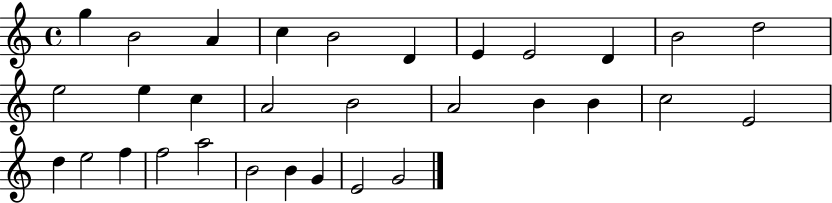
G5/q B4/h A4/q C5/q B4/h D4/q E4/q E4/h D4/q B4/h D5/h E5/h E5/q C5/q A4/h B4/h A4/h B4/q B4/q C5/h E4/h D5/q E5/h F5/q F5/h A5/h B4/h B4/q G4/q E4/h G4/h